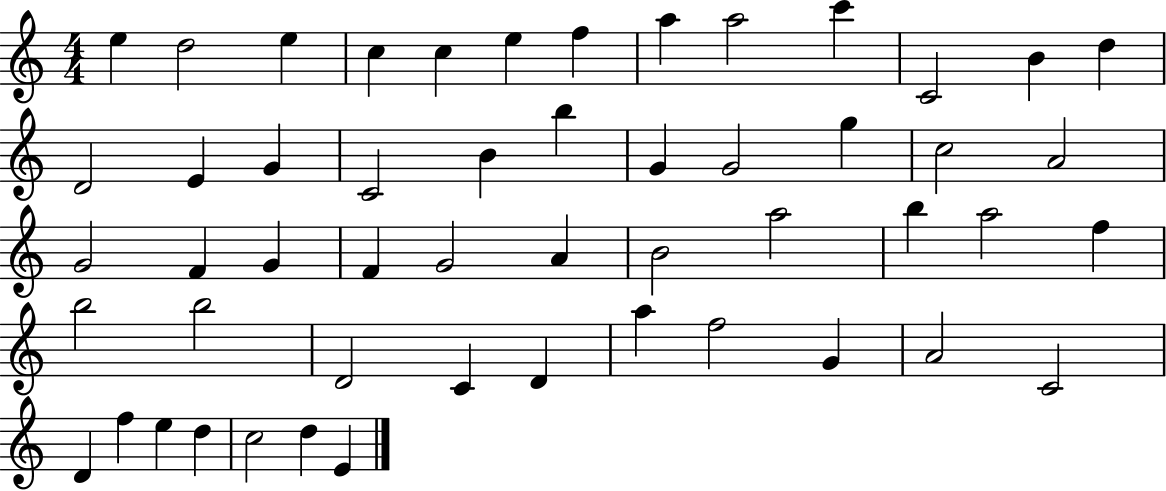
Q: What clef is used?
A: treble